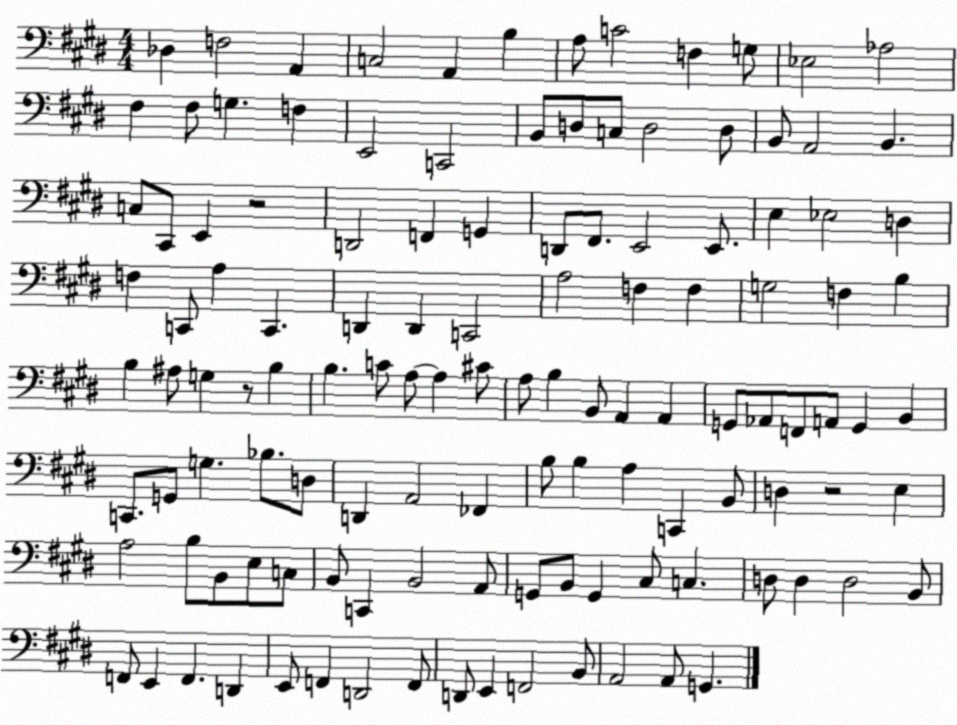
X:1
T:
M:4/4
L:1/8
K:E clef=bass
_D,2 =F,4 A,,2 | =C,4 A,,2 B,2 | A, =C4 =F,2 =G, | _E,4 _A,4 |
F,2 F, =G,3 =F,2 | E,,4 =C,,4 | B,, =D, =C, =D,4 =D, | B,, A,,4 B,,3 |
=C, ^C,, E,,2 z4 | =D,,4 =F,,2 =G,,2 | =D,, F,,3/2 E,,4 E,,3/2 | E,2 _E,4 =D,2 |
=F,2 =C,, A,2 =C,,3 | =D,,2 =D,,2 =C,,4 | A,4 =F,2 =F,2 | =G,4 =F,2 B,2 |
B,2 ^A, =G,2 z B,2 | B,3 =C A,- A,2 ^C | A, B,2 B,, A,,2 A,,2 | =G,, _A,, =F,, =A,, =G,,2 B,,2 |
=C,,3/2 =G,, =G,3 _B,3/2 =D, | =D,,2 A,,4 _F,,2 | B, B,2 A,2 =C,,2 B,, | =D,2 z4 E,2 |
A,4 B, B,, E, =C, | B,, =C,,2 B,,4 A,, | =G,, B,, =G,,2 C, =C,3 | =D, =D,2 =D,4 B,, |
=F,, E,,2 =F,,3 =D,,2 | E,, =F,,2 =D,,4 =F,, | =D,, E,,2 =F,,4 B,, | A,,4 A,, =G,,3 |]